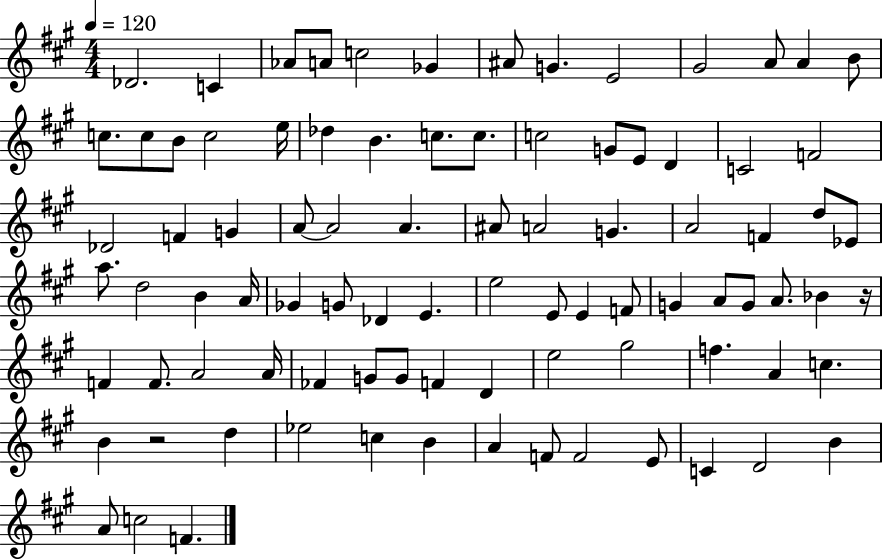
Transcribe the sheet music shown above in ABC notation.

X:1
T:
M:4/4
L:1/8
Q:1/4=120
K:A
_D6 =C2 | _A =A =c4 _G2 | ^A =G3 E4 | G4 A A2 B |
=c3/2 =c B =c4 e/2 | _d2 B3 =c3/2 =c3/2 | =c4 =G E D2 | =C4 =F4 |
_D4 =F2 =G2 | A- A4 A3 | ^A =A4 =G3 | A4 =F2 d _E |
a3/2 d4 B2 A/2 | _G2 =G _D2 E3 | e4 E E2 =F | =G2 A =G A3/2 _B2 z/2 |
=F2 =F3/2 A4 A/2 | _F2 =G =G =F2 D2 | e4 g4 | =f3 A2 =c3 |
B2 z4 d2 | _e4 =c2 B2 | A2 =F =F4 E | =C2 D4 B2 |
A =c4 =F3 |]